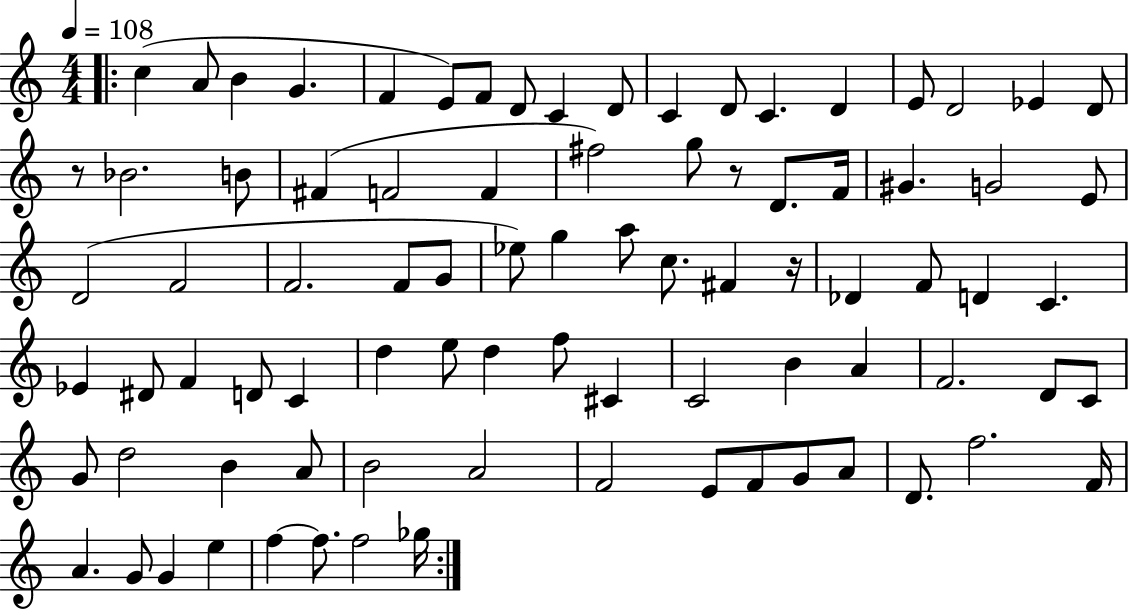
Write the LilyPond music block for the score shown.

{
  \clef treble
  \numericTimeSignature
  \time 4/4
  \key c \major
  \tempo 4 = 108
  \repeat volta 2 { \bar ".|:" c''4( a'8 b'4 g'4. | f'4 e'8) f'8 d'8 c'4 d'8 | c'4 d'8 c'4. d'4 | e'8 d'2 ees'4 d'8 | \break r8 bes'2. b'8 | fis'4( f'2 f'4 | fis''2) g''8 r8 d'8. f'16 | gis'4. g'2 e'8 | \break d'2( f'2 | f'2. f'8 g'8 | ees''8) g''4 a''8 c''8. fis'4 r16 | des'4 f'8 d'4 c'4. | \break ees'4 dis'8 f'4 d'8 c'4 | d''4 e''8 d''4 f''8 cis'4 | c'2 b'4 a'4 | f'2. d'8 c'8 | \break g'8 d''2 b'4 a'8 | b'2 a'2 | f'2 e'8 f'8 g'8 a'8 | d'8. f''2. f'16 | \break a'4. g'8 g'4 e''4 | f''4~ f''8. f''2 ges''16 | }
}